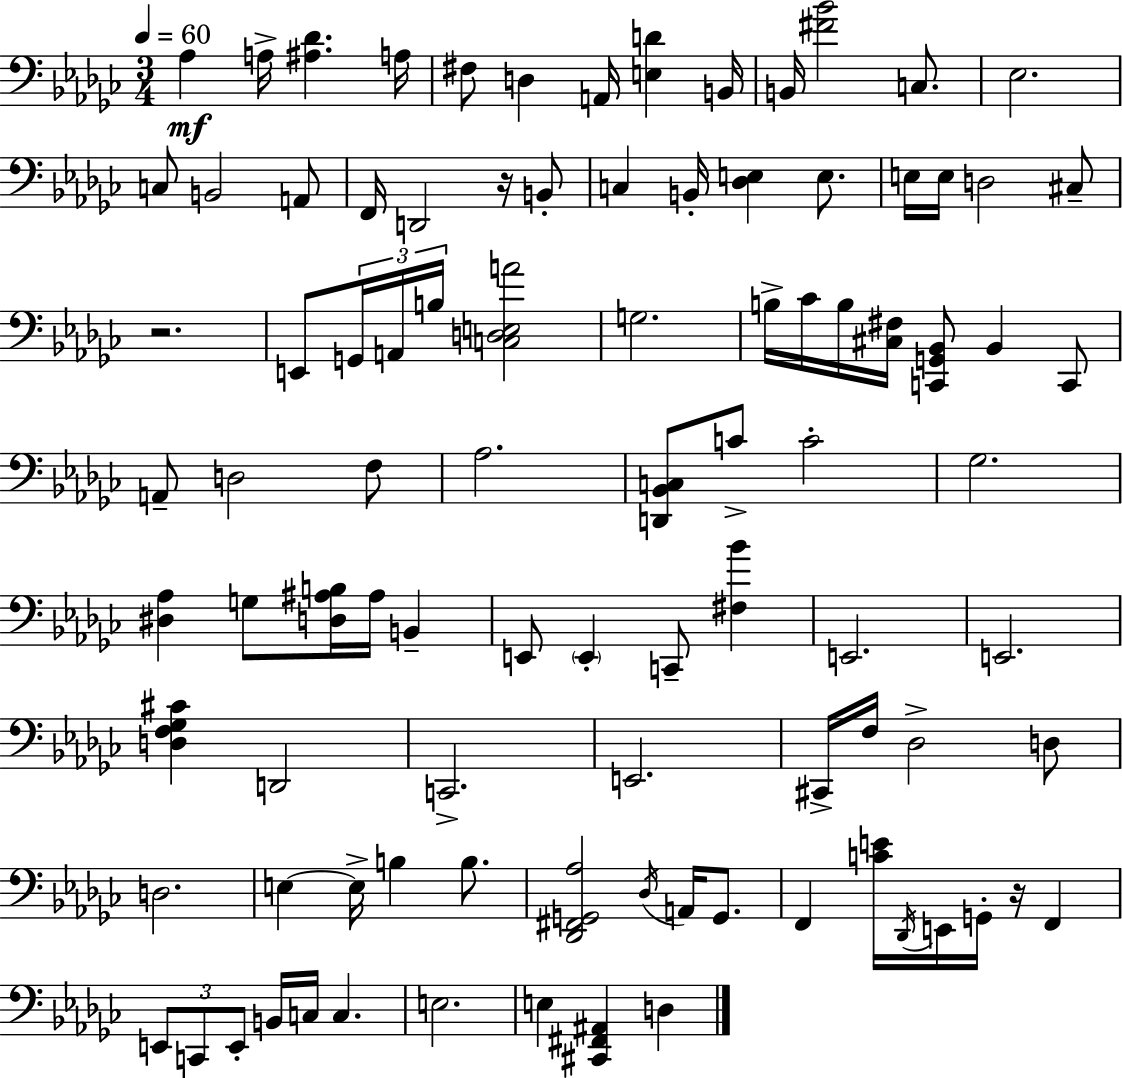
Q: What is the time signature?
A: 3/4